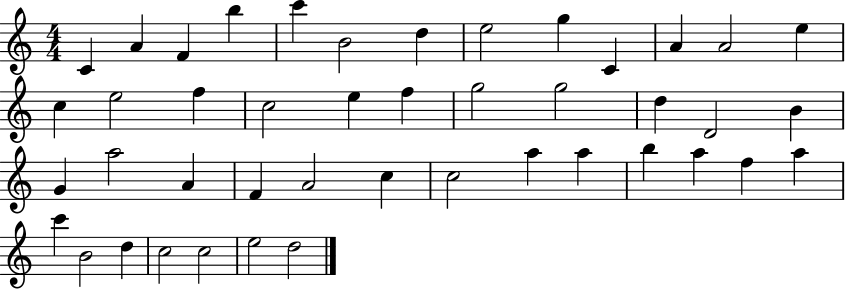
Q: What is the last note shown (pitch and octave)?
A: D5